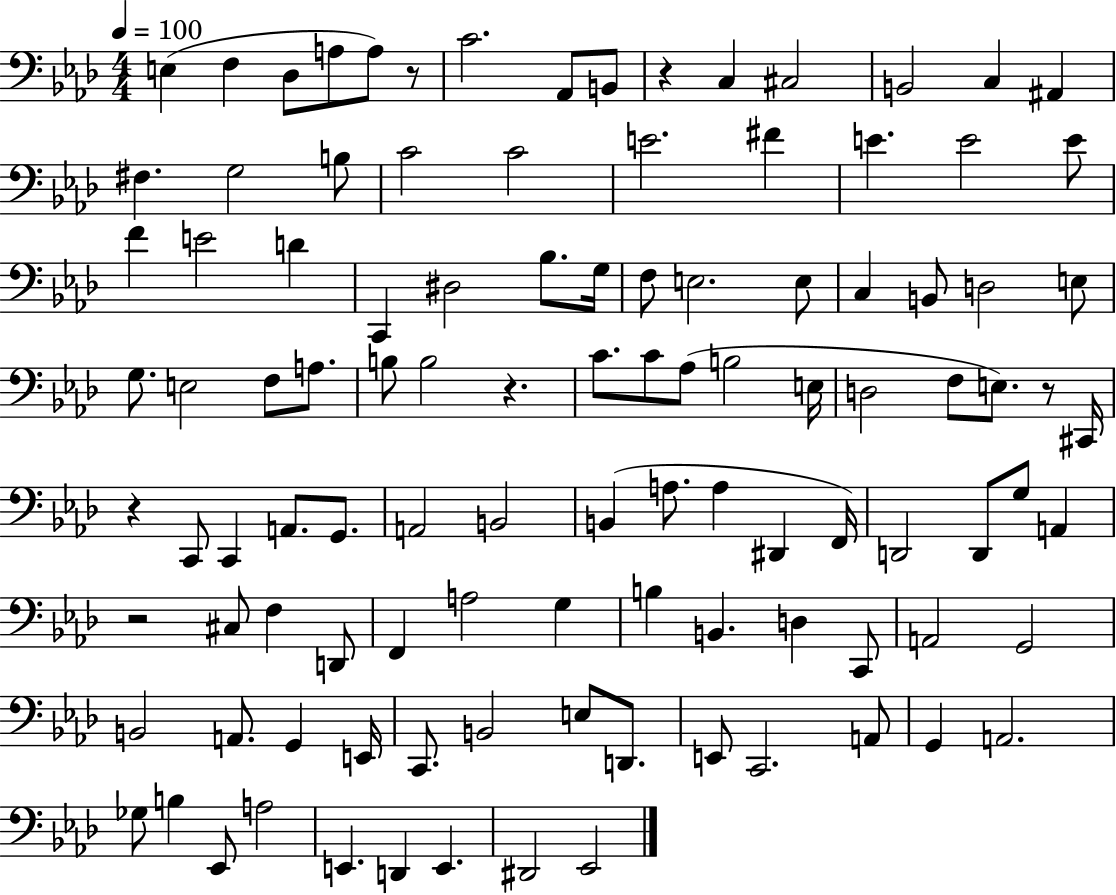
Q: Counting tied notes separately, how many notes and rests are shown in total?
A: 107